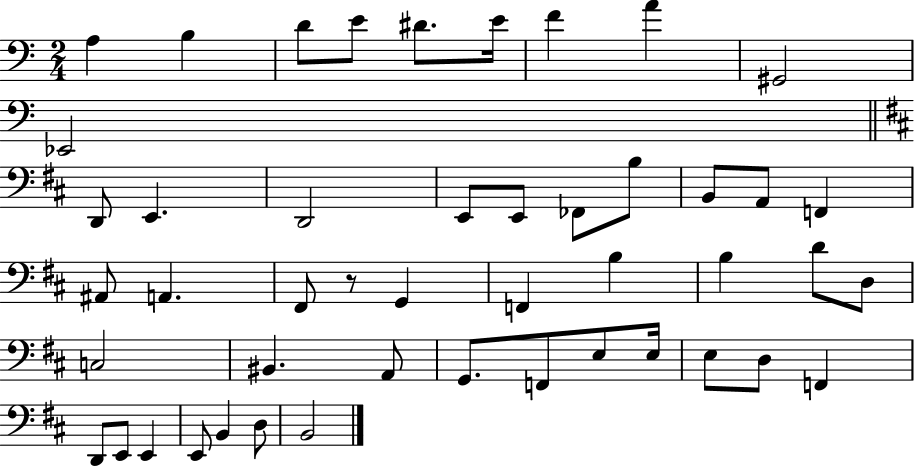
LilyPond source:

{
  \clef bass
  \numericTimeSignature
  \time 2/4
  \key c \major
  a4 b4 | d'8 e'8 dis'8. e'16 | f'4 a'4 | gis,2 | \break ees,2 | \bar "||" \break \key d \major d,8 e,4. | d,2 | e,8 e,8 fes,8 b8 | b,8 a,8 f,4 | \break ais,8 a,4. | fis,8 r8 g,4 | f,4 b4 | b4 d'8 d8 | \break c2 | bis,4. a,8 | g,8. f,8 e8 e16 | e8 d8 f,4 | \break d,8 e,8 e,4 | e,8 b,4 d8 | b,2 | \bar "|."
}